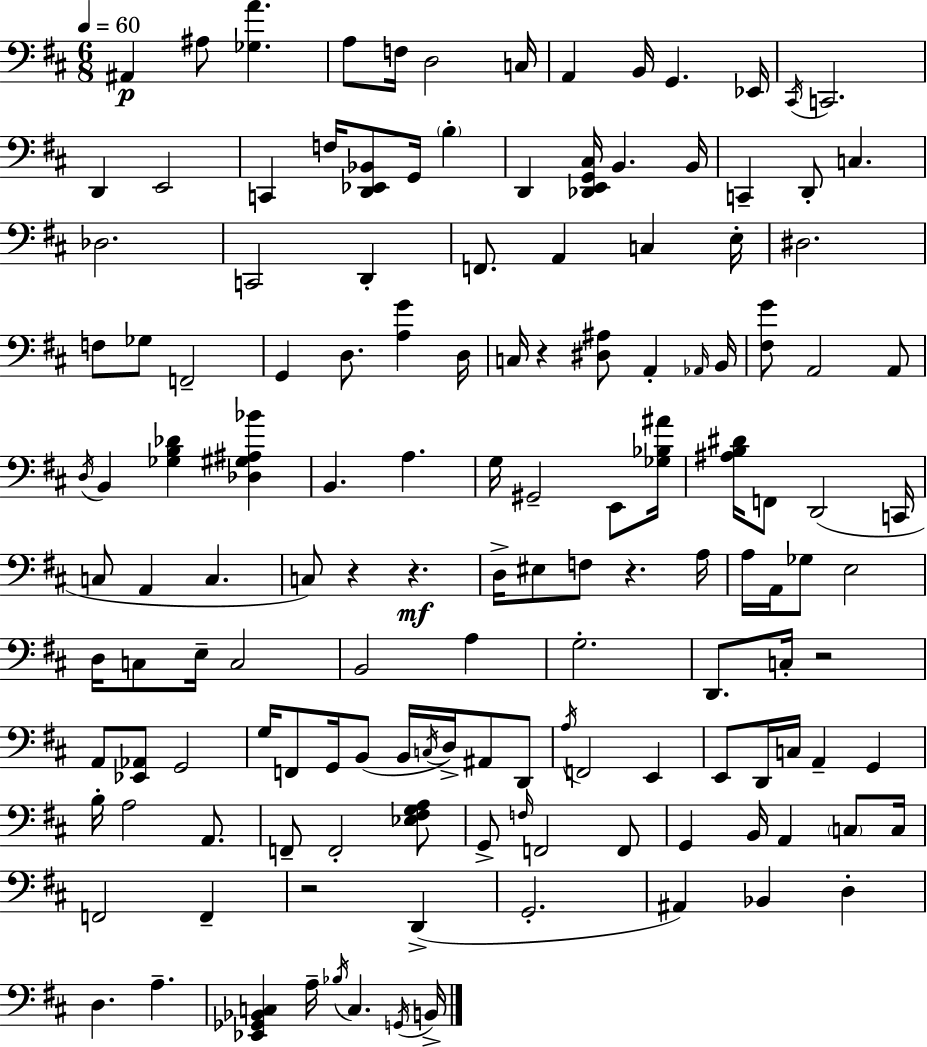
A#2/q A#3/e [Gb3,A4]/q. A3/e F3/s D3/h C3/s A2/q B2/s G2/q. Eb2/s {C#2/s} C2/h. D2/q E2/h C2/q F3/s [D2,Eb2,Bb2]/e G2/s B3/q D2/q [Db2,E2,G2,C#3]/s B2/q. B2/s C2/q D2/e C3/q. Db3/h. C2/h D2/q F2/e. A2/q C3/q E3/s D#3/h. F3/e Gb3/e F2/h G2/q D3/e. [A3,G4]/q D3/s C3/s R/q [D#3,A#3]/e A2/q {Ab2/s} B2/s [F#3,G4]/e A2/h A2/e {D3/s} B2/q [Gb3,B3,Db4]/q [Db3,G#3,A#3,Bb4]/q B2/q. A3/q. G3/s G#2/h E2/e [Gb3,Bb3,A#4]/s [A#3,B3,D#4]/s F2/e D2/h C2/s C3/e A2/q C3/q. C3/e R/q R/q. D3/s E#3/e F3/e R/q. A3/s A3/s A2/s Gb3/e E3/h D3/s C3/e E3/s C3/h B2/h A3/q G3/h. D2/e. C3/s R/h A2/e [Eb2,Ab2]/e G2/h G3/s F2/e G2/s B2/e B2/s {C3/s} D3/s A#2/e D2/e {A3/s} F2/h E2/q E2/e D2/s C3/s A2/q G2/q B3/s A3/h A2/e. F2/e F2/h [Eb3,F#3,G3,A3]/e G2/e {F3/s} F2/h F2/e G2/q B2/s A2/q C3/e C3/s F2/h F2/q R/h D2/q G2/h. A#2/q Bb2/q D3/q D3/q. A3/q. [Eb2,Gb2,Bb2,C3]/q A3/s {Bb3/s} C3/q. {G2/s} B2/s